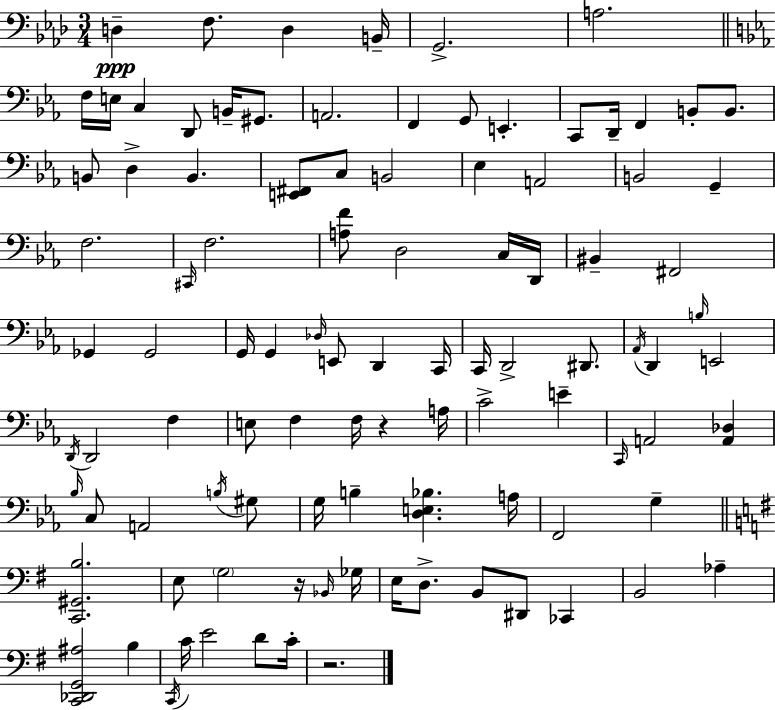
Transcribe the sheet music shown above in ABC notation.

X:1
T:
M:3/4
L:1/8
K:Fm clef=bass
!ppp!!tenuto!=D,2 F,3/2 =D,2 !tenuto!=B,,/2 | !accent!G,,6 | =A,6 ||
K:Eb clef=bass
F,/2 =E,/2 C,2 D,, !tenuto!=B,,/2 ^G,,3/2 | =A,,6 | F,,2 G,, .=E,,3 | C,, !tenuto!D,,/2 F,,2 .=B,, =B,,3/2 |
=B,, !accent!D,2 =B,,3 | [=E,,^F,,] C, =B,,4 | E,2 =A,,4 | =B,,4 !tenuto!G,,2 |
F,6 | {^C,,/2} F,6 | [=A,F] D,4 C,/2 D,,/2 | !tenuto!^B,,2 ^F,,4 |
_G,,2 _G,,4 | G,,/2 G,,2 {_D,/2} =E,, =D,,2 C,,/2 | C,,/2 !accent!D,,4 ^D,,3/2 | {/A,,/2} D,,2 {=B,/2} =E,,4 |
{/D,,/2} D,,4 F,2 | =E, F,2 F,/2 z2 =A,/2 | !accent!C4 !tenuto!=E2 | {C,,/2} =A,,4 [=A,,_D,]2 |
{B,/2} C, =A,,4 {/=B,/2} ^G, | G,/2 !tenuto!=B,2 [D,=E,_B,]3 =A,/2 | F,,4 !tenuto!G,2 ||
K:G clef=bass
[C,,^G,,B,]6 | E, G,4 z/2 {_B,,/2} _G,/2 | E,/2 !accent!D,3/2 B,, ^D,, _C,,2 | B,,4 !tenuto!_A,2 |
[C,,_D,,G,,^A,]4 B,2 | {/C,,/2} C/2 E4 D .C/2 | z6 |]